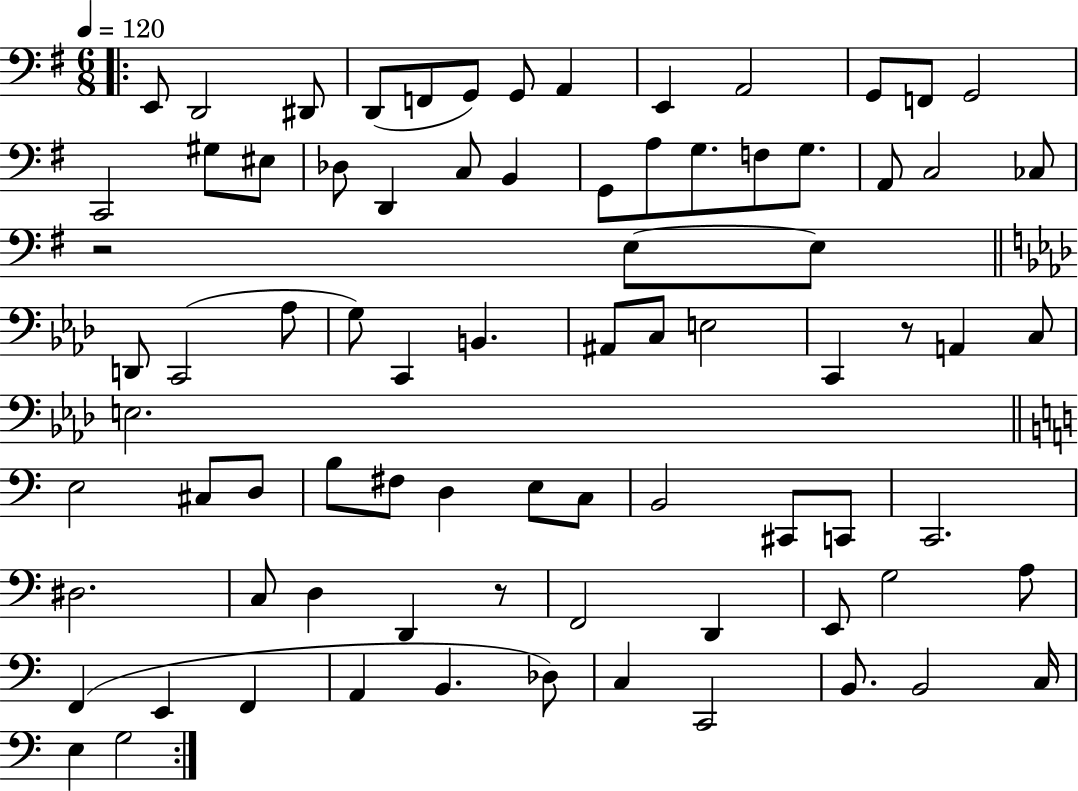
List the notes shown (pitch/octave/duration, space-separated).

E2/e D2/h D#2/e D2/e F2/e G2/e G2/e A2/q E2/q A2/h G2/e F2/e G2/h C2/h G#3/e E#3/e Db3/e D2/q C3/e B2/q G2/e A3/e G3/e. F3/e G3/e. A2/e C3/h Cb3/e R/h E3/e E3/e D2/e C2/h Ab3/e G3/e C2/q B2/q. A#2/e C3/e E3/h C2/q R/e A2/q C3/e E3/h. E3/h C#3/e D3/e B3/e F#3/e D3/q E3/e C3/e B2/h C#2/e C2/e C2/h. D#3/h. C3/e D3/q D2/q R/e F2/h D2/q E2/e G3/h A3/e F2/q E2/q F2/q A2/q B2/q. Db3/e C3/q C2/h B2/e. B2/h C3/s E3/q G3/h